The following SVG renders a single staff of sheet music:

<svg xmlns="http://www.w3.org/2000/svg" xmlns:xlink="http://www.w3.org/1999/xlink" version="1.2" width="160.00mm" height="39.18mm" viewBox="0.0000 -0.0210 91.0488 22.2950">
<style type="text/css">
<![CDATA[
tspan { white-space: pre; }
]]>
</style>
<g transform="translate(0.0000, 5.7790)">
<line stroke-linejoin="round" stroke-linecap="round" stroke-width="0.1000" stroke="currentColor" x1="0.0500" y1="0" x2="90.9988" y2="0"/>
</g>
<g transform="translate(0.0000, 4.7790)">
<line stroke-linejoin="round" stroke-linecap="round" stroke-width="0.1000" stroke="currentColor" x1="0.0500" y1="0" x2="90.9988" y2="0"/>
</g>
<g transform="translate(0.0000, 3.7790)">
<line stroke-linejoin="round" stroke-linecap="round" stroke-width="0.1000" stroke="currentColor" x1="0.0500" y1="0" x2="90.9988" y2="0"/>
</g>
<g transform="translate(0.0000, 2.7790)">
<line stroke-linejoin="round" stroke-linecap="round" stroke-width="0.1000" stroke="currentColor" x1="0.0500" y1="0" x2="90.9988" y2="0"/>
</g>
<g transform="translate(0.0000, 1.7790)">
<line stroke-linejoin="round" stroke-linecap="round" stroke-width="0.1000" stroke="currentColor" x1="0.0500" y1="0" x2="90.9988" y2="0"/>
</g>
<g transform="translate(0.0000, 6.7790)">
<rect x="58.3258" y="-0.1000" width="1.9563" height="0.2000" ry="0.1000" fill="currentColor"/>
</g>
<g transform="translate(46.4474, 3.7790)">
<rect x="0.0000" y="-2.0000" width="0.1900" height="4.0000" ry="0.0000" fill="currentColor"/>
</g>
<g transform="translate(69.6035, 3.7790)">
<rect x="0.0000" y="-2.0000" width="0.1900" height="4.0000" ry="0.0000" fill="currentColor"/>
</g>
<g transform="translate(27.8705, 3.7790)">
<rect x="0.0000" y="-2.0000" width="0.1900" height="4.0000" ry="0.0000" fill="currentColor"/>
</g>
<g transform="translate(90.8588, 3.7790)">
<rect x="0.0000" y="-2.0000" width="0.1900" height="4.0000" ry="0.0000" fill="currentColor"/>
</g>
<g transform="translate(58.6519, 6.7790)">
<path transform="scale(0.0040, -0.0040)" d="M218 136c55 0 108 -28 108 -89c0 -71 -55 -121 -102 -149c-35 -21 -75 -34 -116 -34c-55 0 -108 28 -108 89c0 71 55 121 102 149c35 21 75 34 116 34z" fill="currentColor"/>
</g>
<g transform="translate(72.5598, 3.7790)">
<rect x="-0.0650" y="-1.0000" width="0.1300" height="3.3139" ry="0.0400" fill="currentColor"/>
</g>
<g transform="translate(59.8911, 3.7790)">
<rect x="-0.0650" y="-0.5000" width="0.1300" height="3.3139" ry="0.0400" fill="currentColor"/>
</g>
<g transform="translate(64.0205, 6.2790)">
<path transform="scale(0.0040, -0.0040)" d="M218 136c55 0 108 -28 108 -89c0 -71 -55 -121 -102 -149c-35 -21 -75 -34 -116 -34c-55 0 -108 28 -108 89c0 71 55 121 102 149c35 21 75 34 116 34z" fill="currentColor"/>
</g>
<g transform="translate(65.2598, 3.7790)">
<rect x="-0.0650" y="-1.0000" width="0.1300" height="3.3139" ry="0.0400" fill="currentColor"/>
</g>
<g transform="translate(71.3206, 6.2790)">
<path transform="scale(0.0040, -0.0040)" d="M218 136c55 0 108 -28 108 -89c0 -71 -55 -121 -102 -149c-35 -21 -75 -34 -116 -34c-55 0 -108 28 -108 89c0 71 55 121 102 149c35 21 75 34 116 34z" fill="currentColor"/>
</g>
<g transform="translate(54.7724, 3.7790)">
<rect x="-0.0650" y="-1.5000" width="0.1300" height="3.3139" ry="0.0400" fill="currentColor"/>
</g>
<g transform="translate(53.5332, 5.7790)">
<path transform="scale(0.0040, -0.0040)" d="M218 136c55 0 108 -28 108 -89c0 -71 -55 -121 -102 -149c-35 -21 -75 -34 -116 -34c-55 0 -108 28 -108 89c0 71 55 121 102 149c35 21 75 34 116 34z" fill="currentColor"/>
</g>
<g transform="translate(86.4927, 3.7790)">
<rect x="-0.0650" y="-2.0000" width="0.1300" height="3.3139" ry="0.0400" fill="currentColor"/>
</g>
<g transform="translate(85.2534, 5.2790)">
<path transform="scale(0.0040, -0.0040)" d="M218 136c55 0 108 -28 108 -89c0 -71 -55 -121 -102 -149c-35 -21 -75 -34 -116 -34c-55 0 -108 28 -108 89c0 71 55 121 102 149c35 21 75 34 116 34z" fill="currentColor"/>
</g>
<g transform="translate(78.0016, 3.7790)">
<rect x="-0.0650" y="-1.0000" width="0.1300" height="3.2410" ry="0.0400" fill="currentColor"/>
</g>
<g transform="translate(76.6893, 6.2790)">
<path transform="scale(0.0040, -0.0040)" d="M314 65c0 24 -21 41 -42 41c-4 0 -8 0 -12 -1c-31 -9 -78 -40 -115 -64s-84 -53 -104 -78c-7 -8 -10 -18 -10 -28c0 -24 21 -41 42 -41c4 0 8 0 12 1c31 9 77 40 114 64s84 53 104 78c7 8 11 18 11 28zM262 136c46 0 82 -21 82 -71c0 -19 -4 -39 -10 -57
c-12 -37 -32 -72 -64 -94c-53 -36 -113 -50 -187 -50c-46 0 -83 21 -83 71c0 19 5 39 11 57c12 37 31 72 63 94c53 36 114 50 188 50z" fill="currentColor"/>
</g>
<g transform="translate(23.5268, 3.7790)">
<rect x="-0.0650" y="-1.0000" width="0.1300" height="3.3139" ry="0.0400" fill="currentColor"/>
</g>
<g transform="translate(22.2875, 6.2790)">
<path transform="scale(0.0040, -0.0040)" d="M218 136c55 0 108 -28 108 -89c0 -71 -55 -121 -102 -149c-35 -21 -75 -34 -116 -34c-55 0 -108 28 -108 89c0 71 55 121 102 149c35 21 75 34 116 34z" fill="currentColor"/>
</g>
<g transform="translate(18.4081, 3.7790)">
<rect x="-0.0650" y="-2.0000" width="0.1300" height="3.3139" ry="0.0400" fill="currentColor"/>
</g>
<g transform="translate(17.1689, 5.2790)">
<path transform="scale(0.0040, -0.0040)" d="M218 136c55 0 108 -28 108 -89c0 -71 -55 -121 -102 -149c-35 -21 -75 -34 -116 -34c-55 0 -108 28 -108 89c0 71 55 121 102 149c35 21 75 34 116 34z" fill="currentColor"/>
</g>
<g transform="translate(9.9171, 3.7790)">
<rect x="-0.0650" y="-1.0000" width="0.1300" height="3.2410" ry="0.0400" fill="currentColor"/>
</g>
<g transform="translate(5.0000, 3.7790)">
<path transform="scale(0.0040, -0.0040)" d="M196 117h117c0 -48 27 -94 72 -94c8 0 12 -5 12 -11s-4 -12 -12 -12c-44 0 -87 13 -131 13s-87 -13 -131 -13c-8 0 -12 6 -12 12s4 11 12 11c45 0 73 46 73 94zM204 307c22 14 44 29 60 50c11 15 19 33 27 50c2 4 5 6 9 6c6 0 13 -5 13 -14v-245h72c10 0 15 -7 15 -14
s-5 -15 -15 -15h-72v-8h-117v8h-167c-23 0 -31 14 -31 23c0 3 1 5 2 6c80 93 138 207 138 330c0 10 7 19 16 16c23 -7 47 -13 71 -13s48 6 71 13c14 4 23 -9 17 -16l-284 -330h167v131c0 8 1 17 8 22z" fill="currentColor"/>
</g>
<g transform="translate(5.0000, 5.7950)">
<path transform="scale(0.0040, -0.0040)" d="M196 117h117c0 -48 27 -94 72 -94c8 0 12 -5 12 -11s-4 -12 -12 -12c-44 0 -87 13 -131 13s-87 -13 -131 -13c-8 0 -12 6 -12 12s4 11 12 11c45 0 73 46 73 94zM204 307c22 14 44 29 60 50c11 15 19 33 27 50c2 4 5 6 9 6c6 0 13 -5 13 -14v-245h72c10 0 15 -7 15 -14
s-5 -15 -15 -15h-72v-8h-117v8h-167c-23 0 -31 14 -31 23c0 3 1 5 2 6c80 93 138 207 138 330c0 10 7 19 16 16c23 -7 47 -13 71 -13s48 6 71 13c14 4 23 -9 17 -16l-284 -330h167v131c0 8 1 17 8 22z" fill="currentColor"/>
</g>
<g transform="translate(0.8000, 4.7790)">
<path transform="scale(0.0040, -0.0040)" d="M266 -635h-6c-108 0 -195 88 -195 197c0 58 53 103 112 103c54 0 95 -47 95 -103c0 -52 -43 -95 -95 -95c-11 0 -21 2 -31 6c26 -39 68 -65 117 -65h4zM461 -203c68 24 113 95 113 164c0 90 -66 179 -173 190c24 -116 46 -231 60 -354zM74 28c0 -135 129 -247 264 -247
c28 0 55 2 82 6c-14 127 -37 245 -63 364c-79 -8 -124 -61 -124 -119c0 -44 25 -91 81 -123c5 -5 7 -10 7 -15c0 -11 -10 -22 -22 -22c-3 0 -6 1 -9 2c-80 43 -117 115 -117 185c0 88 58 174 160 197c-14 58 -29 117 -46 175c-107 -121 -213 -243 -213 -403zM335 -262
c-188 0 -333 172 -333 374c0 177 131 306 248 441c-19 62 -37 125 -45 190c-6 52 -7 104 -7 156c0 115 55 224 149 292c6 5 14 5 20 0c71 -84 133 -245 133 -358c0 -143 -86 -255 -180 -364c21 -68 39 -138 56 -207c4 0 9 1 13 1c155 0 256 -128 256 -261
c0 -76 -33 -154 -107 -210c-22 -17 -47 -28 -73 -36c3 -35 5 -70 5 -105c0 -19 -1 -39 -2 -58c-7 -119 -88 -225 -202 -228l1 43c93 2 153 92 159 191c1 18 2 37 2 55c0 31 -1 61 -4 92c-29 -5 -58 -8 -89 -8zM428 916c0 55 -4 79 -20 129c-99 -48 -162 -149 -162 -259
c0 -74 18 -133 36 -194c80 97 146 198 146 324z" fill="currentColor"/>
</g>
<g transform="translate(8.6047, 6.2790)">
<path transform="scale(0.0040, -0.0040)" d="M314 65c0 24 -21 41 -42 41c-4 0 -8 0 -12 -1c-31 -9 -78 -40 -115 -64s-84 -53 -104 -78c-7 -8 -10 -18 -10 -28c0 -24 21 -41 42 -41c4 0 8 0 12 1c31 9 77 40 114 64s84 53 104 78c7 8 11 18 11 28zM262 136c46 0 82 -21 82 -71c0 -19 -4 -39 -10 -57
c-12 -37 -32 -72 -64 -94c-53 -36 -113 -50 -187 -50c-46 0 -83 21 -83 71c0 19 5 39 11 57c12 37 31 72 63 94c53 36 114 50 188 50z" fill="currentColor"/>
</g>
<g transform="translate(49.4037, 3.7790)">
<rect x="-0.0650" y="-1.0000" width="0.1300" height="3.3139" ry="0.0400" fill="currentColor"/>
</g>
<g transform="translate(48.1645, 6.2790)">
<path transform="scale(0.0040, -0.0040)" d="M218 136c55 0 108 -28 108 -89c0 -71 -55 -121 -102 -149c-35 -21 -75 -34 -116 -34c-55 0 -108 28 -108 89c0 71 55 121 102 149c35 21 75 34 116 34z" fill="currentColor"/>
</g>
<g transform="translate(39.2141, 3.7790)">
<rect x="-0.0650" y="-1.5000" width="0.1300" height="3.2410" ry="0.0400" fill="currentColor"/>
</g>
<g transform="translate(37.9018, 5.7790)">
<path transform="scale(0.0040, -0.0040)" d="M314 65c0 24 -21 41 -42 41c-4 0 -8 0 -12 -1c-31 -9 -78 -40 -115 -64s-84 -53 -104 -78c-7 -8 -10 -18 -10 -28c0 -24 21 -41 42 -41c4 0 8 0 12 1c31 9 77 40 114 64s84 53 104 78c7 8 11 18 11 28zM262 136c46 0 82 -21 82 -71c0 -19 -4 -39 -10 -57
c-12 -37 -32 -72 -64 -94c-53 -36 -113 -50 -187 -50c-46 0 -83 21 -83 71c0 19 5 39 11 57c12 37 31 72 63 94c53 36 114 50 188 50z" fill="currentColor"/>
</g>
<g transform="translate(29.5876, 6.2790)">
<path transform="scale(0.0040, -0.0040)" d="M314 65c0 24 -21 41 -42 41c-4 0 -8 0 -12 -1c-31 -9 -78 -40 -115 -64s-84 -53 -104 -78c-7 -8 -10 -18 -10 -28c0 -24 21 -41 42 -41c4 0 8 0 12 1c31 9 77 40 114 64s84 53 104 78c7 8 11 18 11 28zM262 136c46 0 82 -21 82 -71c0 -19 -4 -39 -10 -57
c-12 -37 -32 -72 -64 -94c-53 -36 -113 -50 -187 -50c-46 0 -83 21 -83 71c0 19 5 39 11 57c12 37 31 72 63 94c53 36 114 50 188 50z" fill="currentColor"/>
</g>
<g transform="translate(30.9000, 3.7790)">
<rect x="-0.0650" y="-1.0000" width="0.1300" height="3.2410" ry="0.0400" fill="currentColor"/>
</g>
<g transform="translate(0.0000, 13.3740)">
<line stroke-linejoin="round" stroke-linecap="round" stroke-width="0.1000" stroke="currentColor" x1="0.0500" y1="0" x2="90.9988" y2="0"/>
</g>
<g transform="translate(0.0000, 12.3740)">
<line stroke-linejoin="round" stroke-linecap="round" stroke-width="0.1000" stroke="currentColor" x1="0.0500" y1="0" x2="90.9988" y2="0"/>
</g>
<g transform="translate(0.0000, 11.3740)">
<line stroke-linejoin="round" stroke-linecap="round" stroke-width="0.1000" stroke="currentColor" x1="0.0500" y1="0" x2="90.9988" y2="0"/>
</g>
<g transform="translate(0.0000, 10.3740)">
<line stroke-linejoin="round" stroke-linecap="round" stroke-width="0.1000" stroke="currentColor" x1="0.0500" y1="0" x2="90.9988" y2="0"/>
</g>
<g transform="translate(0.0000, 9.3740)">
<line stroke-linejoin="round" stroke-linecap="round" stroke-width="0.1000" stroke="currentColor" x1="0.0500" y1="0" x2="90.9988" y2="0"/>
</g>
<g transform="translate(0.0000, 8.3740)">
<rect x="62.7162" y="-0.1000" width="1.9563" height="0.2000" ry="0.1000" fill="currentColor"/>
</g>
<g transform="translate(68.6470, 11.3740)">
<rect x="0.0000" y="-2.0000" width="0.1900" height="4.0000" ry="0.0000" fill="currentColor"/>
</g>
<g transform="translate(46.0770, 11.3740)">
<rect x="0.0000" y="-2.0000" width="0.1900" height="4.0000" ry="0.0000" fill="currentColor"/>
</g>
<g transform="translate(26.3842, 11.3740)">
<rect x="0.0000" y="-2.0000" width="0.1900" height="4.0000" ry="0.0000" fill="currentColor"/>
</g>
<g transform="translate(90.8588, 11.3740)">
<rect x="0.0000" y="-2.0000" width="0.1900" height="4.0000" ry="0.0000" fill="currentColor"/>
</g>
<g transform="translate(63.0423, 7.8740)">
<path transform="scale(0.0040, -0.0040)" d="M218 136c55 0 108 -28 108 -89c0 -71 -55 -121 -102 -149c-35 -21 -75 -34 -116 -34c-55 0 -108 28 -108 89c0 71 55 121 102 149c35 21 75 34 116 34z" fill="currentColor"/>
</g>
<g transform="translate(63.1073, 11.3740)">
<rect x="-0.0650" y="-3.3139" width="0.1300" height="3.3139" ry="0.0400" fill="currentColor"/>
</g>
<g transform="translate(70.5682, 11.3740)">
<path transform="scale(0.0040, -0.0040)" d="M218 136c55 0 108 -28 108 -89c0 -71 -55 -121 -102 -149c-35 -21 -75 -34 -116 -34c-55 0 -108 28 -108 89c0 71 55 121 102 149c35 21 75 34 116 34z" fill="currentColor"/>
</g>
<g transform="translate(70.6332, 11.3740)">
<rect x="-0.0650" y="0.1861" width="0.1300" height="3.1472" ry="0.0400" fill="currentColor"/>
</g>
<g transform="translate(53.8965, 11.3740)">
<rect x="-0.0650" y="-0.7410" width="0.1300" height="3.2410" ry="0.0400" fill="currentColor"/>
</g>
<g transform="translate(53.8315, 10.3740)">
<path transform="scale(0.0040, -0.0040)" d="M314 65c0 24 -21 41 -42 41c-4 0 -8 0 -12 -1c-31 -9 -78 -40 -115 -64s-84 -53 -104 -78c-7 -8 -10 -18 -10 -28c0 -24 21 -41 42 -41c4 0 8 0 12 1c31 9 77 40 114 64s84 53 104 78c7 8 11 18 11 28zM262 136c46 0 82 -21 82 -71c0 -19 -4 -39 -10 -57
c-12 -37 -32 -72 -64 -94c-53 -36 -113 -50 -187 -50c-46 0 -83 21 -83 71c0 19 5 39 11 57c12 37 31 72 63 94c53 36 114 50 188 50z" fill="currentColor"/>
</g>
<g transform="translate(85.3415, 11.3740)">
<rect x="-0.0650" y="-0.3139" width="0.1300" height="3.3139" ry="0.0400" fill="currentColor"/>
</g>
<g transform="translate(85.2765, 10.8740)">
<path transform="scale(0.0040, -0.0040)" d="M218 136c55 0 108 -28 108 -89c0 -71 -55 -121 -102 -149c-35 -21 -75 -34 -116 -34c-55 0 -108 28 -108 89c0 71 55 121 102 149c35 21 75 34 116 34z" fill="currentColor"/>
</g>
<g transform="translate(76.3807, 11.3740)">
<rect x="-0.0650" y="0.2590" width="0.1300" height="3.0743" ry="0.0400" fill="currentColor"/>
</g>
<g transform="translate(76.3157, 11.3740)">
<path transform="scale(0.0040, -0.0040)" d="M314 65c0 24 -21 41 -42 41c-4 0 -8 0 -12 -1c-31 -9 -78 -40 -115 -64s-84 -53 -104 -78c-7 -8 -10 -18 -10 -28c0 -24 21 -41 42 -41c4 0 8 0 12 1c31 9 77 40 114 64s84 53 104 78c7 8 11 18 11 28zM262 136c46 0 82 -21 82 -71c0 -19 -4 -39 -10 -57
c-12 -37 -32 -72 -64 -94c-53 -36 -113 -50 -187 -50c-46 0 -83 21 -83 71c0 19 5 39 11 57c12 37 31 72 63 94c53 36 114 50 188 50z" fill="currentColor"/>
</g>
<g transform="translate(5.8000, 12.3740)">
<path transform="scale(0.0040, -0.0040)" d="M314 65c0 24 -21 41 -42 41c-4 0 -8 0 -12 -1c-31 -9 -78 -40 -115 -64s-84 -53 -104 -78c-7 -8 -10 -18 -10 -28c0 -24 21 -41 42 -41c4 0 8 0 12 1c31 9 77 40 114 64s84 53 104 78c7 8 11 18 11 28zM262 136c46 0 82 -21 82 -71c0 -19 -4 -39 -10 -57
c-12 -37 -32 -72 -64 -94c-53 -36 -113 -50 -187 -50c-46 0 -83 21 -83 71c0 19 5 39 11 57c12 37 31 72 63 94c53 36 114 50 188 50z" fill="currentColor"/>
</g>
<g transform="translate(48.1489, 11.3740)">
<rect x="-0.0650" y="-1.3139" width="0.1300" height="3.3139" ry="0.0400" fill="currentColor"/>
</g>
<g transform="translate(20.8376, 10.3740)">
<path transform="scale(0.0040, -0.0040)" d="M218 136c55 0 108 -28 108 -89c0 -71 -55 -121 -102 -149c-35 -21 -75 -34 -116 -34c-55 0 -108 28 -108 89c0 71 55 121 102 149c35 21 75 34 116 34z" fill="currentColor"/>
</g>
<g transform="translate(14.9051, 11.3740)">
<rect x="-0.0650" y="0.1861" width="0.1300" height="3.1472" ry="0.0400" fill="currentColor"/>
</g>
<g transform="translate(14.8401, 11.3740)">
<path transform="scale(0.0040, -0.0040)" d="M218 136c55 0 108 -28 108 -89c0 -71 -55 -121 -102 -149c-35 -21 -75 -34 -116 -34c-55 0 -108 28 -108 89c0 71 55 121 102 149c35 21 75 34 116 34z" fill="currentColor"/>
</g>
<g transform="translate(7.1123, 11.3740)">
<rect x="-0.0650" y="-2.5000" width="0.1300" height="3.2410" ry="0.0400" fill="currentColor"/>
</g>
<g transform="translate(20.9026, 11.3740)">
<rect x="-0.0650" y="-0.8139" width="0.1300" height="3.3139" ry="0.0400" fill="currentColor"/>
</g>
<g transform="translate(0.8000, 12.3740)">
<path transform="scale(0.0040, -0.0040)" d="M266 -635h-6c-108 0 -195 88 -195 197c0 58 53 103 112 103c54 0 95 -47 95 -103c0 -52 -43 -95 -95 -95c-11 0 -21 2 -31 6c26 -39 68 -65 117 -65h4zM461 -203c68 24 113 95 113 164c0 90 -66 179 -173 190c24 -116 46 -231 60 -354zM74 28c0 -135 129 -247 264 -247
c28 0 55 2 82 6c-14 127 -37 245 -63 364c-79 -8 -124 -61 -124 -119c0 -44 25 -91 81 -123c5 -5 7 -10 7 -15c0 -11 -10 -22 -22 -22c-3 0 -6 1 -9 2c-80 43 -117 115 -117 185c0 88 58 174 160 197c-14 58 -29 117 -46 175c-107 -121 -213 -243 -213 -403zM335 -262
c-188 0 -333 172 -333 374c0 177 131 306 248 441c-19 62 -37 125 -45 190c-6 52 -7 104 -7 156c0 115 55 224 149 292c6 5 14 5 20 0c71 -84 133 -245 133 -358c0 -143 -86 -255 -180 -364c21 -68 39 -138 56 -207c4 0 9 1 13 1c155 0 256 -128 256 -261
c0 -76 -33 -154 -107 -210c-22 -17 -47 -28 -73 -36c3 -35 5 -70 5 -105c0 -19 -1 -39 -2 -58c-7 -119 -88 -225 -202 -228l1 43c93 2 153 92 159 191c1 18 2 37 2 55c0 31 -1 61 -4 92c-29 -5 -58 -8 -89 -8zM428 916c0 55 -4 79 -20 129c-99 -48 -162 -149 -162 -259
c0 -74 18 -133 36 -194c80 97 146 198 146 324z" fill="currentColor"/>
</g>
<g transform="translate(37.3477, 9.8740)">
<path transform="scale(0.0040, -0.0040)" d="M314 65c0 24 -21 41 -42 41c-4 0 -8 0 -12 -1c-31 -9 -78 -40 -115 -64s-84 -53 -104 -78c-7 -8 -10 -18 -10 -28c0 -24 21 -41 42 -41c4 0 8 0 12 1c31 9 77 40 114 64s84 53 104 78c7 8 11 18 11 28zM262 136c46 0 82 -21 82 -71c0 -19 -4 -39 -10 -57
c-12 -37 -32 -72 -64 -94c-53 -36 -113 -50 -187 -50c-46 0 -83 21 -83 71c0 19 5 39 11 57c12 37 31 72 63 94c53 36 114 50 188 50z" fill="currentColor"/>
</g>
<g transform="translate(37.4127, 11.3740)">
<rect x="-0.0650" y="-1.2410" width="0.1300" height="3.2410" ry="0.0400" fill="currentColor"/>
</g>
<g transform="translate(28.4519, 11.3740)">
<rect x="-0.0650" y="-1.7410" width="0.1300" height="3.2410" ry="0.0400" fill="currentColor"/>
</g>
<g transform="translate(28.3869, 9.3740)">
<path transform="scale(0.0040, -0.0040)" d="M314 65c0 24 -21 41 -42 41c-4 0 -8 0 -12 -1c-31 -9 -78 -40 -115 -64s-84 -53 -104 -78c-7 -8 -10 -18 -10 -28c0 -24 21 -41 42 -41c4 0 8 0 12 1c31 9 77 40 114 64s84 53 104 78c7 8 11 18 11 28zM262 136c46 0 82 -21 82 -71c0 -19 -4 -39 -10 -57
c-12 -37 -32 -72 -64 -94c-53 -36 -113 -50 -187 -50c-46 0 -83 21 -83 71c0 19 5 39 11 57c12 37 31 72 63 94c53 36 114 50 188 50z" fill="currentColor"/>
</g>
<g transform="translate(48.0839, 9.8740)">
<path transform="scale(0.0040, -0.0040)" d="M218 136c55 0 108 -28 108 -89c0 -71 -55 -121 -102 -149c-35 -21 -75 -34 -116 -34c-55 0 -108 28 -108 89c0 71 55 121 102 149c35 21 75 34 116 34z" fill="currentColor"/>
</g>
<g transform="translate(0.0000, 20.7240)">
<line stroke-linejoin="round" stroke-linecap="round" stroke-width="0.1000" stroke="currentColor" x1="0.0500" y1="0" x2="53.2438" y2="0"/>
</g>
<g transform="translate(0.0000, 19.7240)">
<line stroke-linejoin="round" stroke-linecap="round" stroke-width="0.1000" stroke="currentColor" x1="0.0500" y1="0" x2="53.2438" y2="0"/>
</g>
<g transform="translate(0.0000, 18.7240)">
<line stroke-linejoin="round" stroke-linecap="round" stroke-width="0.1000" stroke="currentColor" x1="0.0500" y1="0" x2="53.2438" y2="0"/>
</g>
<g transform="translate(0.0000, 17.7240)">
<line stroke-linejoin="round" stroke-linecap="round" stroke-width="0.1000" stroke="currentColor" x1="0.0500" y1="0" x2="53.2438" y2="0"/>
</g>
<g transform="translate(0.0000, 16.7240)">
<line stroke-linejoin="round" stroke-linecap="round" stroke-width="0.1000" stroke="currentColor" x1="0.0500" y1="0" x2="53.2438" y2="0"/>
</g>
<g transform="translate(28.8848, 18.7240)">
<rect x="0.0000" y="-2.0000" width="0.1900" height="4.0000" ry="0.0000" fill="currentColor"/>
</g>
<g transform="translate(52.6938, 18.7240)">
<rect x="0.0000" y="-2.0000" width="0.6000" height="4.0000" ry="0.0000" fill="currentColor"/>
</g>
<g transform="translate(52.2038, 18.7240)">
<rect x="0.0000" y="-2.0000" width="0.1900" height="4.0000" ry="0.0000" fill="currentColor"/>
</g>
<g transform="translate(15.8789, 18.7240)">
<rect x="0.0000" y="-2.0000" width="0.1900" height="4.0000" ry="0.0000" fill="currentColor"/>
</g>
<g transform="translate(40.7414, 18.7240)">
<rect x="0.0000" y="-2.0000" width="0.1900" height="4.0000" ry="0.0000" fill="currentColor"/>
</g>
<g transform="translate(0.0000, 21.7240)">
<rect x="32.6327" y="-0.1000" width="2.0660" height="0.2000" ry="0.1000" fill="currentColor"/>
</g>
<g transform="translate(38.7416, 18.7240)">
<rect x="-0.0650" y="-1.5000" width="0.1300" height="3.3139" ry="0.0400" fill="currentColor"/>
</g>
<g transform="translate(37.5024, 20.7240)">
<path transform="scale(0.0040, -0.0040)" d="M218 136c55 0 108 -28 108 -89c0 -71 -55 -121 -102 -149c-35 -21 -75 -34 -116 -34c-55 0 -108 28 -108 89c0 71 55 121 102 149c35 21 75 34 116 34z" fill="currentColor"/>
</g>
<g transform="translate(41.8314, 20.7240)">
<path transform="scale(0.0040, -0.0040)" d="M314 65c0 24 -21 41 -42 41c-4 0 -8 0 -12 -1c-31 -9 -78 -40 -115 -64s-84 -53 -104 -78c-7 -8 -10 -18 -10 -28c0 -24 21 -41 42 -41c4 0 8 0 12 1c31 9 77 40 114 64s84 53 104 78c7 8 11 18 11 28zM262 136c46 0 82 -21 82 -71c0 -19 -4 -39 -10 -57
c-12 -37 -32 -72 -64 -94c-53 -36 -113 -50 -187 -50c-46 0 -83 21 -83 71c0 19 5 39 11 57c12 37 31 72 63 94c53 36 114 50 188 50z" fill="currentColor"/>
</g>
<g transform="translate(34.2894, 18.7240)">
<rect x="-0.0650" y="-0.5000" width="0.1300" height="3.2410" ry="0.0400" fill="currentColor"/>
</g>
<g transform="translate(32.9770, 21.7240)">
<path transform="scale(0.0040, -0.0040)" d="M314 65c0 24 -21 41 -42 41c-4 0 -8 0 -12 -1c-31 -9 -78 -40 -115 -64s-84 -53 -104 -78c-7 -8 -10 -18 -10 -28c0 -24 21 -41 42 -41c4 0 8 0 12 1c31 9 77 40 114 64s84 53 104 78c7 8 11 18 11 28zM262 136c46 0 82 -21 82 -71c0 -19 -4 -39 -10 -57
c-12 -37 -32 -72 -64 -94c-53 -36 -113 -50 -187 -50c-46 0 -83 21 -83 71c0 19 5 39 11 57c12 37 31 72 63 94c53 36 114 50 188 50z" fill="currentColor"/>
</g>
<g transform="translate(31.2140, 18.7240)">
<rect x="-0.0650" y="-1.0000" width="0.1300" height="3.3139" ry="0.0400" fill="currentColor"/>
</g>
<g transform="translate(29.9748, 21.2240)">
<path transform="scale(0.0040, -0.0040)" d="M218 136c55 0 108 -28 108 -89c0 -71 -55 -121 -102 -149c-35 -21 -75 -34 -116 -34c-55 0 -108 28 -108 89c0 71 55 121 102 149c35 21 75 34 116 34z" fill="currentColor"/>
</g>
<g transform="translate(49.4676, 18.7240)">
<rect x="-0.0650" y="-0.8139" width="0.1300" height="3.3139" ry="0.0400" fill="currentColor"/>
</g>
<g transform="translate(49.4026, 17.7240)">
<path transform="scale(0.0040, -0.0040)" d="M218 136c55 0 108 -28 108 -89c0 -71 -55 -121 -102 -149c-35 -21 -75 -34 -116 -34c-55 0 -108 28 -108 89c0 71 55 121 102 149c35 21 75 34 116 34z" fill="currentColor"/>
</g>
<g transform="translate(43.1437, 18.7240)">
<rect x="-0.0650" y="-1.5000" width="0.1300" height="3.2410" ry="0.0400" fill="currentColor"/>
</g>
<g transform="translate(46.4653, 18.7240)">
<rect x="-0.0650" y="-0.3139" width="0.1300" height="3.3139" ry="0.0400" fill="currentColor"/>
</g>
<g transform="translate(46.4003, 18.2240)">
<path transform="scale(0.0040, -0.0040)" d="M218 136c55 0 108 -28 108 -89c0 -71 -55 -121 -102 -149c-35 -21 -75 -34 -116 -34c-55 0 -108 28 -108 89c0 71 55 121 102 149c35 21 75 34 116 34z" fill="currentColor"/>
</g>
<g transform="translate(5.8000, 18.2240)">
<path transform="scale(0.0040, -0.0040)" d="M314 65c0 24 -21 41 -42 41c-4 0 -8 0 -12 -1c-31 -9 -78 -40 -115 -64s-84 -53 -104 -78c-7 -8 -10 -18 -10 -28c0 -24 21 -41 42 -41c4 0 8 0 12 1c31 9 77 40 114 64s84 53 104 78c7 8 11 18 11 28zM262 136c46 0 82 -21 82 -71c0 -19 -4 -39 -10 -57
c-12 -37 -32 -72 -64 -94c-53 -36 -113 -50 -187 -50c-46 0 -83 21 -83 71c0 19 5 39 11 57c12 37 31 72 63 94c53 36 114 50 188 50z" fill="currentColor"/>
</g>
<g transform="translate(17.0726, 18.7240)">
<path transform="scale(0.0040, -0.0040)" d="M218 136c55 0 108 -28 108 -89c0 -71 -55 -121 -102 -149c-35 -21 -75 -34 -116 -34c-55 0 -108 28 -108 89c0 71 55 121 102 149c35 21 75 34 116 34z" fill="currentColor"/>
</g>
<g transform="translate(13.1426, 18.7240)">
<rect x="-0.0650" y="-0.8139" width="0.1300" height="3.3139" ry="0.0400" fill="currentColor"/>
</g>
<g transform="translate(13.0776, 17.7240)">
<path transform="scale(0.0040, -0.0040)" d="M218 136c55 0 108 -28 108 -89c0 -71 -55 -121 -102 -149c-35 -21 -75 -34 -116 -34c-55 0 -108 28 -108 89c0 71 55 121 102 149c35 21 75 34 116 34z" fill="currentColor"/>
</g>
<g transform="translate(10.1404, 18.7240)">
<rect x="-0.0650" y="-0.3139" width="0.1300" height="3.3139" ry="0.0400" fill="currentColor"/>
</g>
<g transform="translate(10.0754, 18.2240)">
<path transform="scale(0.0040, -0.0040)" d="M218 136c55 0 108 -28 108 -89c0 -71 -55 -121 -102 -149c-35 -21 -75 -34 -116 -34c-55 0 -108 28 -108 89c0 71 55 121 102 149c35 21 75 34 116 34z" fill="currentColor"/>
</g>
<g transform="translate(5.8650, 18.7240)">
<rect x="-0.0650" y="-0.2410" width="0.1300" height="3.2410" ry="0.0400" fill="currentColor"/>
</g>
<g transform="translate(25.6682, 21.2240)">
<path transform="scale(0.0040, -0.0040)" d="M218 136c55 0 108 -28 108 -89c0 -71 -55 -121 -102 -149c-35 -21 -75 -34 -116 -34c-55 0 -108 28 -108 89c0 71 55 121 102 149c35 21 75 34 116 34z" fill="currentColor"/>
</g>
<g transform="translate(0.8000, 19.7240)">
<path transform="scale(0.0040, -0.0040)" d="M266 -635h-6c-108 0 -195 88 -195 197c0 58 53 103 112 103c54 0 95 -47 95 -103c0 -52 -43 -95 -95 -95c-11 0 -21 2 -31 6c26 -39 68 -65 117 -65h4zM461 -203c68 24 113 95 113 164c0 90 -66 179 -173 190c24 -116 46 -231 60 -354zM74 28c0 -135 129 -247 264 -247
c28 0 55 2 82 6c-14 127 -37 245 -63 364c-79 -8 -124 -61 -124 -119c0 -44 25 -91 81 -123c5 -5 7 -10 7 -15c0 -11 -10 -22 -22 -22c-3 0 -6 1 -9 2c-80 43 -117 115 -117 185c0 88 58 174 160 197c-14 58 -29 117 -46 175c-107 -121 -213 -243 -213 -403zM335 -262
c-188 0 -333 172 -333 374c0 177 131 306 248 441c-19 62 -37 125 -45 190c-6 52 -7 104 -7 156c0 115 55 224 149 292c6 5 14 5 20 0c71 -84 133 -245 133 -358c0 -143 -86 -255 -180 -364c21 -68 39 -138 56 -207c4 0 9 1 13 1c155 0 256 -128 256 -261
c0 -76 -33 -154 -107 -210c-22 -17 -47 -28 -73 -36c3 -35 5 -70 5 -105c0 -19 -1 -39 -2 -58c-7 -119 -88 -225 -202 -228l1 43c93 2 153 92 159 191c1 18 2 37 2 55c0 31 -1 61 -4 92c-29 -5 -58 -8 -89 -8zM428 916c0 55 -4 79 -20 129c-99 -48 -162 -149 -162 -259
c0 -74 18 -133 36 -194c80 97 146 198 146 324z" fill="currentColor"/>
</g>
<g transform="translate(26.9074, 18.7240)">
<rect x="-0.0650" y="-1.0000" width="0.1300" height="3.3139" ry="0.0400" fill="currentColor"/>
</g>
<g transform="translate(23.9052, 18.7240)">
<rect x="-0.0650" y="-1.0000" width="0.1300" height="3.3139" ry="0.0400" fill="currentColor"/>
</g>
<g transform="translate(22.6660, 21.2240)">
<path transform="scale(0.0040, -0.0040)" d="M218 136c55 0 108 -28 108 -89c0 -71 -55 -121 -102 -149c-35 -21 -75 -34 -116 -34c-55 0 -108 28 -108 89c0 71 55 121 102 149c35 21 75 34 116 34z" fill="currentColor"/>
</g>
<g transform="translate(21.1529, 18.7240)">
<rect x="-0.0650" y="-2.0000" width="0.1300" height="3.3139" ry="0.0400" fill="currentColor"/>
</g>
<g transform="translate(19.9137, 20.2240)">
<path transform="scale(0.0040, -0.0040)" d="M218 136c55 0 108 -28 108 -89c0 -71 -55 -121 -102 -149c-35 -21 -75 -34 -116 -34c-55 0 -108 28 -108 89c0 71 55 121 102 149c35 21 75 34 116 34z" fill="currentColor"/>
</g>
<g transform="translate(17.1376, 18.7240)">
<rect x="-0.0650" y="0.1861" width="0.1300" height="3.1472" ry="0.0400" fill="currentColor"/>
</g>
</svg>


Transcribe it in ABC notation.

X:1
T:
M:4/4
L:1/8
K:C
D4 F2 D2 | D4 E4 | D2 E2 C2 D2 | D2 D4 F2 |
G4 B2 d2 | f4 e4 | e2 d4 b2 | B2 B4 c2 |
c4 c2 d2 | B2 F2 D2 D2 | D2 C4 E2 | E4 c2 d2 |]